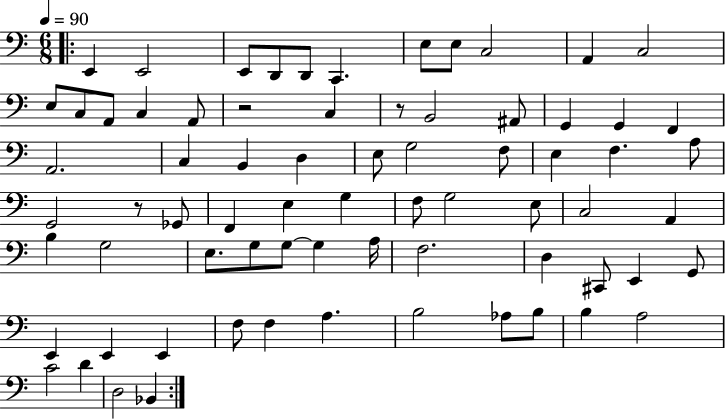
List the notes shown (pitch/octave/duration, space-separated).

E2/q E2/h E2/e D2/e D2/e C2/q. E3/e E3/e C3/h A2/q C3/h E3/e C3/e A2/e C3/q A2/e R/h C3/q R/e B2/h A#2/e G2/q G2/q F2/q A2/h. C3/q B2/q D3/q E3/e G3/h F3/e E3/q F3/q. A3/e G2/h R/e Gb2/e F2/q E3/q G3/q F3/e G3/h E3/e C3/h A2/q B3/q G3/h E3/e. G3/e G3/e G3/q A3/s F3/h. D3/q C#2/e E2/q G2/e E2/q E2/q E2/q F3/e F3/q A3/q. B3/h Ab3/e B3/e B3/q A3/h C4/h D4/q D3/h Bb2/q